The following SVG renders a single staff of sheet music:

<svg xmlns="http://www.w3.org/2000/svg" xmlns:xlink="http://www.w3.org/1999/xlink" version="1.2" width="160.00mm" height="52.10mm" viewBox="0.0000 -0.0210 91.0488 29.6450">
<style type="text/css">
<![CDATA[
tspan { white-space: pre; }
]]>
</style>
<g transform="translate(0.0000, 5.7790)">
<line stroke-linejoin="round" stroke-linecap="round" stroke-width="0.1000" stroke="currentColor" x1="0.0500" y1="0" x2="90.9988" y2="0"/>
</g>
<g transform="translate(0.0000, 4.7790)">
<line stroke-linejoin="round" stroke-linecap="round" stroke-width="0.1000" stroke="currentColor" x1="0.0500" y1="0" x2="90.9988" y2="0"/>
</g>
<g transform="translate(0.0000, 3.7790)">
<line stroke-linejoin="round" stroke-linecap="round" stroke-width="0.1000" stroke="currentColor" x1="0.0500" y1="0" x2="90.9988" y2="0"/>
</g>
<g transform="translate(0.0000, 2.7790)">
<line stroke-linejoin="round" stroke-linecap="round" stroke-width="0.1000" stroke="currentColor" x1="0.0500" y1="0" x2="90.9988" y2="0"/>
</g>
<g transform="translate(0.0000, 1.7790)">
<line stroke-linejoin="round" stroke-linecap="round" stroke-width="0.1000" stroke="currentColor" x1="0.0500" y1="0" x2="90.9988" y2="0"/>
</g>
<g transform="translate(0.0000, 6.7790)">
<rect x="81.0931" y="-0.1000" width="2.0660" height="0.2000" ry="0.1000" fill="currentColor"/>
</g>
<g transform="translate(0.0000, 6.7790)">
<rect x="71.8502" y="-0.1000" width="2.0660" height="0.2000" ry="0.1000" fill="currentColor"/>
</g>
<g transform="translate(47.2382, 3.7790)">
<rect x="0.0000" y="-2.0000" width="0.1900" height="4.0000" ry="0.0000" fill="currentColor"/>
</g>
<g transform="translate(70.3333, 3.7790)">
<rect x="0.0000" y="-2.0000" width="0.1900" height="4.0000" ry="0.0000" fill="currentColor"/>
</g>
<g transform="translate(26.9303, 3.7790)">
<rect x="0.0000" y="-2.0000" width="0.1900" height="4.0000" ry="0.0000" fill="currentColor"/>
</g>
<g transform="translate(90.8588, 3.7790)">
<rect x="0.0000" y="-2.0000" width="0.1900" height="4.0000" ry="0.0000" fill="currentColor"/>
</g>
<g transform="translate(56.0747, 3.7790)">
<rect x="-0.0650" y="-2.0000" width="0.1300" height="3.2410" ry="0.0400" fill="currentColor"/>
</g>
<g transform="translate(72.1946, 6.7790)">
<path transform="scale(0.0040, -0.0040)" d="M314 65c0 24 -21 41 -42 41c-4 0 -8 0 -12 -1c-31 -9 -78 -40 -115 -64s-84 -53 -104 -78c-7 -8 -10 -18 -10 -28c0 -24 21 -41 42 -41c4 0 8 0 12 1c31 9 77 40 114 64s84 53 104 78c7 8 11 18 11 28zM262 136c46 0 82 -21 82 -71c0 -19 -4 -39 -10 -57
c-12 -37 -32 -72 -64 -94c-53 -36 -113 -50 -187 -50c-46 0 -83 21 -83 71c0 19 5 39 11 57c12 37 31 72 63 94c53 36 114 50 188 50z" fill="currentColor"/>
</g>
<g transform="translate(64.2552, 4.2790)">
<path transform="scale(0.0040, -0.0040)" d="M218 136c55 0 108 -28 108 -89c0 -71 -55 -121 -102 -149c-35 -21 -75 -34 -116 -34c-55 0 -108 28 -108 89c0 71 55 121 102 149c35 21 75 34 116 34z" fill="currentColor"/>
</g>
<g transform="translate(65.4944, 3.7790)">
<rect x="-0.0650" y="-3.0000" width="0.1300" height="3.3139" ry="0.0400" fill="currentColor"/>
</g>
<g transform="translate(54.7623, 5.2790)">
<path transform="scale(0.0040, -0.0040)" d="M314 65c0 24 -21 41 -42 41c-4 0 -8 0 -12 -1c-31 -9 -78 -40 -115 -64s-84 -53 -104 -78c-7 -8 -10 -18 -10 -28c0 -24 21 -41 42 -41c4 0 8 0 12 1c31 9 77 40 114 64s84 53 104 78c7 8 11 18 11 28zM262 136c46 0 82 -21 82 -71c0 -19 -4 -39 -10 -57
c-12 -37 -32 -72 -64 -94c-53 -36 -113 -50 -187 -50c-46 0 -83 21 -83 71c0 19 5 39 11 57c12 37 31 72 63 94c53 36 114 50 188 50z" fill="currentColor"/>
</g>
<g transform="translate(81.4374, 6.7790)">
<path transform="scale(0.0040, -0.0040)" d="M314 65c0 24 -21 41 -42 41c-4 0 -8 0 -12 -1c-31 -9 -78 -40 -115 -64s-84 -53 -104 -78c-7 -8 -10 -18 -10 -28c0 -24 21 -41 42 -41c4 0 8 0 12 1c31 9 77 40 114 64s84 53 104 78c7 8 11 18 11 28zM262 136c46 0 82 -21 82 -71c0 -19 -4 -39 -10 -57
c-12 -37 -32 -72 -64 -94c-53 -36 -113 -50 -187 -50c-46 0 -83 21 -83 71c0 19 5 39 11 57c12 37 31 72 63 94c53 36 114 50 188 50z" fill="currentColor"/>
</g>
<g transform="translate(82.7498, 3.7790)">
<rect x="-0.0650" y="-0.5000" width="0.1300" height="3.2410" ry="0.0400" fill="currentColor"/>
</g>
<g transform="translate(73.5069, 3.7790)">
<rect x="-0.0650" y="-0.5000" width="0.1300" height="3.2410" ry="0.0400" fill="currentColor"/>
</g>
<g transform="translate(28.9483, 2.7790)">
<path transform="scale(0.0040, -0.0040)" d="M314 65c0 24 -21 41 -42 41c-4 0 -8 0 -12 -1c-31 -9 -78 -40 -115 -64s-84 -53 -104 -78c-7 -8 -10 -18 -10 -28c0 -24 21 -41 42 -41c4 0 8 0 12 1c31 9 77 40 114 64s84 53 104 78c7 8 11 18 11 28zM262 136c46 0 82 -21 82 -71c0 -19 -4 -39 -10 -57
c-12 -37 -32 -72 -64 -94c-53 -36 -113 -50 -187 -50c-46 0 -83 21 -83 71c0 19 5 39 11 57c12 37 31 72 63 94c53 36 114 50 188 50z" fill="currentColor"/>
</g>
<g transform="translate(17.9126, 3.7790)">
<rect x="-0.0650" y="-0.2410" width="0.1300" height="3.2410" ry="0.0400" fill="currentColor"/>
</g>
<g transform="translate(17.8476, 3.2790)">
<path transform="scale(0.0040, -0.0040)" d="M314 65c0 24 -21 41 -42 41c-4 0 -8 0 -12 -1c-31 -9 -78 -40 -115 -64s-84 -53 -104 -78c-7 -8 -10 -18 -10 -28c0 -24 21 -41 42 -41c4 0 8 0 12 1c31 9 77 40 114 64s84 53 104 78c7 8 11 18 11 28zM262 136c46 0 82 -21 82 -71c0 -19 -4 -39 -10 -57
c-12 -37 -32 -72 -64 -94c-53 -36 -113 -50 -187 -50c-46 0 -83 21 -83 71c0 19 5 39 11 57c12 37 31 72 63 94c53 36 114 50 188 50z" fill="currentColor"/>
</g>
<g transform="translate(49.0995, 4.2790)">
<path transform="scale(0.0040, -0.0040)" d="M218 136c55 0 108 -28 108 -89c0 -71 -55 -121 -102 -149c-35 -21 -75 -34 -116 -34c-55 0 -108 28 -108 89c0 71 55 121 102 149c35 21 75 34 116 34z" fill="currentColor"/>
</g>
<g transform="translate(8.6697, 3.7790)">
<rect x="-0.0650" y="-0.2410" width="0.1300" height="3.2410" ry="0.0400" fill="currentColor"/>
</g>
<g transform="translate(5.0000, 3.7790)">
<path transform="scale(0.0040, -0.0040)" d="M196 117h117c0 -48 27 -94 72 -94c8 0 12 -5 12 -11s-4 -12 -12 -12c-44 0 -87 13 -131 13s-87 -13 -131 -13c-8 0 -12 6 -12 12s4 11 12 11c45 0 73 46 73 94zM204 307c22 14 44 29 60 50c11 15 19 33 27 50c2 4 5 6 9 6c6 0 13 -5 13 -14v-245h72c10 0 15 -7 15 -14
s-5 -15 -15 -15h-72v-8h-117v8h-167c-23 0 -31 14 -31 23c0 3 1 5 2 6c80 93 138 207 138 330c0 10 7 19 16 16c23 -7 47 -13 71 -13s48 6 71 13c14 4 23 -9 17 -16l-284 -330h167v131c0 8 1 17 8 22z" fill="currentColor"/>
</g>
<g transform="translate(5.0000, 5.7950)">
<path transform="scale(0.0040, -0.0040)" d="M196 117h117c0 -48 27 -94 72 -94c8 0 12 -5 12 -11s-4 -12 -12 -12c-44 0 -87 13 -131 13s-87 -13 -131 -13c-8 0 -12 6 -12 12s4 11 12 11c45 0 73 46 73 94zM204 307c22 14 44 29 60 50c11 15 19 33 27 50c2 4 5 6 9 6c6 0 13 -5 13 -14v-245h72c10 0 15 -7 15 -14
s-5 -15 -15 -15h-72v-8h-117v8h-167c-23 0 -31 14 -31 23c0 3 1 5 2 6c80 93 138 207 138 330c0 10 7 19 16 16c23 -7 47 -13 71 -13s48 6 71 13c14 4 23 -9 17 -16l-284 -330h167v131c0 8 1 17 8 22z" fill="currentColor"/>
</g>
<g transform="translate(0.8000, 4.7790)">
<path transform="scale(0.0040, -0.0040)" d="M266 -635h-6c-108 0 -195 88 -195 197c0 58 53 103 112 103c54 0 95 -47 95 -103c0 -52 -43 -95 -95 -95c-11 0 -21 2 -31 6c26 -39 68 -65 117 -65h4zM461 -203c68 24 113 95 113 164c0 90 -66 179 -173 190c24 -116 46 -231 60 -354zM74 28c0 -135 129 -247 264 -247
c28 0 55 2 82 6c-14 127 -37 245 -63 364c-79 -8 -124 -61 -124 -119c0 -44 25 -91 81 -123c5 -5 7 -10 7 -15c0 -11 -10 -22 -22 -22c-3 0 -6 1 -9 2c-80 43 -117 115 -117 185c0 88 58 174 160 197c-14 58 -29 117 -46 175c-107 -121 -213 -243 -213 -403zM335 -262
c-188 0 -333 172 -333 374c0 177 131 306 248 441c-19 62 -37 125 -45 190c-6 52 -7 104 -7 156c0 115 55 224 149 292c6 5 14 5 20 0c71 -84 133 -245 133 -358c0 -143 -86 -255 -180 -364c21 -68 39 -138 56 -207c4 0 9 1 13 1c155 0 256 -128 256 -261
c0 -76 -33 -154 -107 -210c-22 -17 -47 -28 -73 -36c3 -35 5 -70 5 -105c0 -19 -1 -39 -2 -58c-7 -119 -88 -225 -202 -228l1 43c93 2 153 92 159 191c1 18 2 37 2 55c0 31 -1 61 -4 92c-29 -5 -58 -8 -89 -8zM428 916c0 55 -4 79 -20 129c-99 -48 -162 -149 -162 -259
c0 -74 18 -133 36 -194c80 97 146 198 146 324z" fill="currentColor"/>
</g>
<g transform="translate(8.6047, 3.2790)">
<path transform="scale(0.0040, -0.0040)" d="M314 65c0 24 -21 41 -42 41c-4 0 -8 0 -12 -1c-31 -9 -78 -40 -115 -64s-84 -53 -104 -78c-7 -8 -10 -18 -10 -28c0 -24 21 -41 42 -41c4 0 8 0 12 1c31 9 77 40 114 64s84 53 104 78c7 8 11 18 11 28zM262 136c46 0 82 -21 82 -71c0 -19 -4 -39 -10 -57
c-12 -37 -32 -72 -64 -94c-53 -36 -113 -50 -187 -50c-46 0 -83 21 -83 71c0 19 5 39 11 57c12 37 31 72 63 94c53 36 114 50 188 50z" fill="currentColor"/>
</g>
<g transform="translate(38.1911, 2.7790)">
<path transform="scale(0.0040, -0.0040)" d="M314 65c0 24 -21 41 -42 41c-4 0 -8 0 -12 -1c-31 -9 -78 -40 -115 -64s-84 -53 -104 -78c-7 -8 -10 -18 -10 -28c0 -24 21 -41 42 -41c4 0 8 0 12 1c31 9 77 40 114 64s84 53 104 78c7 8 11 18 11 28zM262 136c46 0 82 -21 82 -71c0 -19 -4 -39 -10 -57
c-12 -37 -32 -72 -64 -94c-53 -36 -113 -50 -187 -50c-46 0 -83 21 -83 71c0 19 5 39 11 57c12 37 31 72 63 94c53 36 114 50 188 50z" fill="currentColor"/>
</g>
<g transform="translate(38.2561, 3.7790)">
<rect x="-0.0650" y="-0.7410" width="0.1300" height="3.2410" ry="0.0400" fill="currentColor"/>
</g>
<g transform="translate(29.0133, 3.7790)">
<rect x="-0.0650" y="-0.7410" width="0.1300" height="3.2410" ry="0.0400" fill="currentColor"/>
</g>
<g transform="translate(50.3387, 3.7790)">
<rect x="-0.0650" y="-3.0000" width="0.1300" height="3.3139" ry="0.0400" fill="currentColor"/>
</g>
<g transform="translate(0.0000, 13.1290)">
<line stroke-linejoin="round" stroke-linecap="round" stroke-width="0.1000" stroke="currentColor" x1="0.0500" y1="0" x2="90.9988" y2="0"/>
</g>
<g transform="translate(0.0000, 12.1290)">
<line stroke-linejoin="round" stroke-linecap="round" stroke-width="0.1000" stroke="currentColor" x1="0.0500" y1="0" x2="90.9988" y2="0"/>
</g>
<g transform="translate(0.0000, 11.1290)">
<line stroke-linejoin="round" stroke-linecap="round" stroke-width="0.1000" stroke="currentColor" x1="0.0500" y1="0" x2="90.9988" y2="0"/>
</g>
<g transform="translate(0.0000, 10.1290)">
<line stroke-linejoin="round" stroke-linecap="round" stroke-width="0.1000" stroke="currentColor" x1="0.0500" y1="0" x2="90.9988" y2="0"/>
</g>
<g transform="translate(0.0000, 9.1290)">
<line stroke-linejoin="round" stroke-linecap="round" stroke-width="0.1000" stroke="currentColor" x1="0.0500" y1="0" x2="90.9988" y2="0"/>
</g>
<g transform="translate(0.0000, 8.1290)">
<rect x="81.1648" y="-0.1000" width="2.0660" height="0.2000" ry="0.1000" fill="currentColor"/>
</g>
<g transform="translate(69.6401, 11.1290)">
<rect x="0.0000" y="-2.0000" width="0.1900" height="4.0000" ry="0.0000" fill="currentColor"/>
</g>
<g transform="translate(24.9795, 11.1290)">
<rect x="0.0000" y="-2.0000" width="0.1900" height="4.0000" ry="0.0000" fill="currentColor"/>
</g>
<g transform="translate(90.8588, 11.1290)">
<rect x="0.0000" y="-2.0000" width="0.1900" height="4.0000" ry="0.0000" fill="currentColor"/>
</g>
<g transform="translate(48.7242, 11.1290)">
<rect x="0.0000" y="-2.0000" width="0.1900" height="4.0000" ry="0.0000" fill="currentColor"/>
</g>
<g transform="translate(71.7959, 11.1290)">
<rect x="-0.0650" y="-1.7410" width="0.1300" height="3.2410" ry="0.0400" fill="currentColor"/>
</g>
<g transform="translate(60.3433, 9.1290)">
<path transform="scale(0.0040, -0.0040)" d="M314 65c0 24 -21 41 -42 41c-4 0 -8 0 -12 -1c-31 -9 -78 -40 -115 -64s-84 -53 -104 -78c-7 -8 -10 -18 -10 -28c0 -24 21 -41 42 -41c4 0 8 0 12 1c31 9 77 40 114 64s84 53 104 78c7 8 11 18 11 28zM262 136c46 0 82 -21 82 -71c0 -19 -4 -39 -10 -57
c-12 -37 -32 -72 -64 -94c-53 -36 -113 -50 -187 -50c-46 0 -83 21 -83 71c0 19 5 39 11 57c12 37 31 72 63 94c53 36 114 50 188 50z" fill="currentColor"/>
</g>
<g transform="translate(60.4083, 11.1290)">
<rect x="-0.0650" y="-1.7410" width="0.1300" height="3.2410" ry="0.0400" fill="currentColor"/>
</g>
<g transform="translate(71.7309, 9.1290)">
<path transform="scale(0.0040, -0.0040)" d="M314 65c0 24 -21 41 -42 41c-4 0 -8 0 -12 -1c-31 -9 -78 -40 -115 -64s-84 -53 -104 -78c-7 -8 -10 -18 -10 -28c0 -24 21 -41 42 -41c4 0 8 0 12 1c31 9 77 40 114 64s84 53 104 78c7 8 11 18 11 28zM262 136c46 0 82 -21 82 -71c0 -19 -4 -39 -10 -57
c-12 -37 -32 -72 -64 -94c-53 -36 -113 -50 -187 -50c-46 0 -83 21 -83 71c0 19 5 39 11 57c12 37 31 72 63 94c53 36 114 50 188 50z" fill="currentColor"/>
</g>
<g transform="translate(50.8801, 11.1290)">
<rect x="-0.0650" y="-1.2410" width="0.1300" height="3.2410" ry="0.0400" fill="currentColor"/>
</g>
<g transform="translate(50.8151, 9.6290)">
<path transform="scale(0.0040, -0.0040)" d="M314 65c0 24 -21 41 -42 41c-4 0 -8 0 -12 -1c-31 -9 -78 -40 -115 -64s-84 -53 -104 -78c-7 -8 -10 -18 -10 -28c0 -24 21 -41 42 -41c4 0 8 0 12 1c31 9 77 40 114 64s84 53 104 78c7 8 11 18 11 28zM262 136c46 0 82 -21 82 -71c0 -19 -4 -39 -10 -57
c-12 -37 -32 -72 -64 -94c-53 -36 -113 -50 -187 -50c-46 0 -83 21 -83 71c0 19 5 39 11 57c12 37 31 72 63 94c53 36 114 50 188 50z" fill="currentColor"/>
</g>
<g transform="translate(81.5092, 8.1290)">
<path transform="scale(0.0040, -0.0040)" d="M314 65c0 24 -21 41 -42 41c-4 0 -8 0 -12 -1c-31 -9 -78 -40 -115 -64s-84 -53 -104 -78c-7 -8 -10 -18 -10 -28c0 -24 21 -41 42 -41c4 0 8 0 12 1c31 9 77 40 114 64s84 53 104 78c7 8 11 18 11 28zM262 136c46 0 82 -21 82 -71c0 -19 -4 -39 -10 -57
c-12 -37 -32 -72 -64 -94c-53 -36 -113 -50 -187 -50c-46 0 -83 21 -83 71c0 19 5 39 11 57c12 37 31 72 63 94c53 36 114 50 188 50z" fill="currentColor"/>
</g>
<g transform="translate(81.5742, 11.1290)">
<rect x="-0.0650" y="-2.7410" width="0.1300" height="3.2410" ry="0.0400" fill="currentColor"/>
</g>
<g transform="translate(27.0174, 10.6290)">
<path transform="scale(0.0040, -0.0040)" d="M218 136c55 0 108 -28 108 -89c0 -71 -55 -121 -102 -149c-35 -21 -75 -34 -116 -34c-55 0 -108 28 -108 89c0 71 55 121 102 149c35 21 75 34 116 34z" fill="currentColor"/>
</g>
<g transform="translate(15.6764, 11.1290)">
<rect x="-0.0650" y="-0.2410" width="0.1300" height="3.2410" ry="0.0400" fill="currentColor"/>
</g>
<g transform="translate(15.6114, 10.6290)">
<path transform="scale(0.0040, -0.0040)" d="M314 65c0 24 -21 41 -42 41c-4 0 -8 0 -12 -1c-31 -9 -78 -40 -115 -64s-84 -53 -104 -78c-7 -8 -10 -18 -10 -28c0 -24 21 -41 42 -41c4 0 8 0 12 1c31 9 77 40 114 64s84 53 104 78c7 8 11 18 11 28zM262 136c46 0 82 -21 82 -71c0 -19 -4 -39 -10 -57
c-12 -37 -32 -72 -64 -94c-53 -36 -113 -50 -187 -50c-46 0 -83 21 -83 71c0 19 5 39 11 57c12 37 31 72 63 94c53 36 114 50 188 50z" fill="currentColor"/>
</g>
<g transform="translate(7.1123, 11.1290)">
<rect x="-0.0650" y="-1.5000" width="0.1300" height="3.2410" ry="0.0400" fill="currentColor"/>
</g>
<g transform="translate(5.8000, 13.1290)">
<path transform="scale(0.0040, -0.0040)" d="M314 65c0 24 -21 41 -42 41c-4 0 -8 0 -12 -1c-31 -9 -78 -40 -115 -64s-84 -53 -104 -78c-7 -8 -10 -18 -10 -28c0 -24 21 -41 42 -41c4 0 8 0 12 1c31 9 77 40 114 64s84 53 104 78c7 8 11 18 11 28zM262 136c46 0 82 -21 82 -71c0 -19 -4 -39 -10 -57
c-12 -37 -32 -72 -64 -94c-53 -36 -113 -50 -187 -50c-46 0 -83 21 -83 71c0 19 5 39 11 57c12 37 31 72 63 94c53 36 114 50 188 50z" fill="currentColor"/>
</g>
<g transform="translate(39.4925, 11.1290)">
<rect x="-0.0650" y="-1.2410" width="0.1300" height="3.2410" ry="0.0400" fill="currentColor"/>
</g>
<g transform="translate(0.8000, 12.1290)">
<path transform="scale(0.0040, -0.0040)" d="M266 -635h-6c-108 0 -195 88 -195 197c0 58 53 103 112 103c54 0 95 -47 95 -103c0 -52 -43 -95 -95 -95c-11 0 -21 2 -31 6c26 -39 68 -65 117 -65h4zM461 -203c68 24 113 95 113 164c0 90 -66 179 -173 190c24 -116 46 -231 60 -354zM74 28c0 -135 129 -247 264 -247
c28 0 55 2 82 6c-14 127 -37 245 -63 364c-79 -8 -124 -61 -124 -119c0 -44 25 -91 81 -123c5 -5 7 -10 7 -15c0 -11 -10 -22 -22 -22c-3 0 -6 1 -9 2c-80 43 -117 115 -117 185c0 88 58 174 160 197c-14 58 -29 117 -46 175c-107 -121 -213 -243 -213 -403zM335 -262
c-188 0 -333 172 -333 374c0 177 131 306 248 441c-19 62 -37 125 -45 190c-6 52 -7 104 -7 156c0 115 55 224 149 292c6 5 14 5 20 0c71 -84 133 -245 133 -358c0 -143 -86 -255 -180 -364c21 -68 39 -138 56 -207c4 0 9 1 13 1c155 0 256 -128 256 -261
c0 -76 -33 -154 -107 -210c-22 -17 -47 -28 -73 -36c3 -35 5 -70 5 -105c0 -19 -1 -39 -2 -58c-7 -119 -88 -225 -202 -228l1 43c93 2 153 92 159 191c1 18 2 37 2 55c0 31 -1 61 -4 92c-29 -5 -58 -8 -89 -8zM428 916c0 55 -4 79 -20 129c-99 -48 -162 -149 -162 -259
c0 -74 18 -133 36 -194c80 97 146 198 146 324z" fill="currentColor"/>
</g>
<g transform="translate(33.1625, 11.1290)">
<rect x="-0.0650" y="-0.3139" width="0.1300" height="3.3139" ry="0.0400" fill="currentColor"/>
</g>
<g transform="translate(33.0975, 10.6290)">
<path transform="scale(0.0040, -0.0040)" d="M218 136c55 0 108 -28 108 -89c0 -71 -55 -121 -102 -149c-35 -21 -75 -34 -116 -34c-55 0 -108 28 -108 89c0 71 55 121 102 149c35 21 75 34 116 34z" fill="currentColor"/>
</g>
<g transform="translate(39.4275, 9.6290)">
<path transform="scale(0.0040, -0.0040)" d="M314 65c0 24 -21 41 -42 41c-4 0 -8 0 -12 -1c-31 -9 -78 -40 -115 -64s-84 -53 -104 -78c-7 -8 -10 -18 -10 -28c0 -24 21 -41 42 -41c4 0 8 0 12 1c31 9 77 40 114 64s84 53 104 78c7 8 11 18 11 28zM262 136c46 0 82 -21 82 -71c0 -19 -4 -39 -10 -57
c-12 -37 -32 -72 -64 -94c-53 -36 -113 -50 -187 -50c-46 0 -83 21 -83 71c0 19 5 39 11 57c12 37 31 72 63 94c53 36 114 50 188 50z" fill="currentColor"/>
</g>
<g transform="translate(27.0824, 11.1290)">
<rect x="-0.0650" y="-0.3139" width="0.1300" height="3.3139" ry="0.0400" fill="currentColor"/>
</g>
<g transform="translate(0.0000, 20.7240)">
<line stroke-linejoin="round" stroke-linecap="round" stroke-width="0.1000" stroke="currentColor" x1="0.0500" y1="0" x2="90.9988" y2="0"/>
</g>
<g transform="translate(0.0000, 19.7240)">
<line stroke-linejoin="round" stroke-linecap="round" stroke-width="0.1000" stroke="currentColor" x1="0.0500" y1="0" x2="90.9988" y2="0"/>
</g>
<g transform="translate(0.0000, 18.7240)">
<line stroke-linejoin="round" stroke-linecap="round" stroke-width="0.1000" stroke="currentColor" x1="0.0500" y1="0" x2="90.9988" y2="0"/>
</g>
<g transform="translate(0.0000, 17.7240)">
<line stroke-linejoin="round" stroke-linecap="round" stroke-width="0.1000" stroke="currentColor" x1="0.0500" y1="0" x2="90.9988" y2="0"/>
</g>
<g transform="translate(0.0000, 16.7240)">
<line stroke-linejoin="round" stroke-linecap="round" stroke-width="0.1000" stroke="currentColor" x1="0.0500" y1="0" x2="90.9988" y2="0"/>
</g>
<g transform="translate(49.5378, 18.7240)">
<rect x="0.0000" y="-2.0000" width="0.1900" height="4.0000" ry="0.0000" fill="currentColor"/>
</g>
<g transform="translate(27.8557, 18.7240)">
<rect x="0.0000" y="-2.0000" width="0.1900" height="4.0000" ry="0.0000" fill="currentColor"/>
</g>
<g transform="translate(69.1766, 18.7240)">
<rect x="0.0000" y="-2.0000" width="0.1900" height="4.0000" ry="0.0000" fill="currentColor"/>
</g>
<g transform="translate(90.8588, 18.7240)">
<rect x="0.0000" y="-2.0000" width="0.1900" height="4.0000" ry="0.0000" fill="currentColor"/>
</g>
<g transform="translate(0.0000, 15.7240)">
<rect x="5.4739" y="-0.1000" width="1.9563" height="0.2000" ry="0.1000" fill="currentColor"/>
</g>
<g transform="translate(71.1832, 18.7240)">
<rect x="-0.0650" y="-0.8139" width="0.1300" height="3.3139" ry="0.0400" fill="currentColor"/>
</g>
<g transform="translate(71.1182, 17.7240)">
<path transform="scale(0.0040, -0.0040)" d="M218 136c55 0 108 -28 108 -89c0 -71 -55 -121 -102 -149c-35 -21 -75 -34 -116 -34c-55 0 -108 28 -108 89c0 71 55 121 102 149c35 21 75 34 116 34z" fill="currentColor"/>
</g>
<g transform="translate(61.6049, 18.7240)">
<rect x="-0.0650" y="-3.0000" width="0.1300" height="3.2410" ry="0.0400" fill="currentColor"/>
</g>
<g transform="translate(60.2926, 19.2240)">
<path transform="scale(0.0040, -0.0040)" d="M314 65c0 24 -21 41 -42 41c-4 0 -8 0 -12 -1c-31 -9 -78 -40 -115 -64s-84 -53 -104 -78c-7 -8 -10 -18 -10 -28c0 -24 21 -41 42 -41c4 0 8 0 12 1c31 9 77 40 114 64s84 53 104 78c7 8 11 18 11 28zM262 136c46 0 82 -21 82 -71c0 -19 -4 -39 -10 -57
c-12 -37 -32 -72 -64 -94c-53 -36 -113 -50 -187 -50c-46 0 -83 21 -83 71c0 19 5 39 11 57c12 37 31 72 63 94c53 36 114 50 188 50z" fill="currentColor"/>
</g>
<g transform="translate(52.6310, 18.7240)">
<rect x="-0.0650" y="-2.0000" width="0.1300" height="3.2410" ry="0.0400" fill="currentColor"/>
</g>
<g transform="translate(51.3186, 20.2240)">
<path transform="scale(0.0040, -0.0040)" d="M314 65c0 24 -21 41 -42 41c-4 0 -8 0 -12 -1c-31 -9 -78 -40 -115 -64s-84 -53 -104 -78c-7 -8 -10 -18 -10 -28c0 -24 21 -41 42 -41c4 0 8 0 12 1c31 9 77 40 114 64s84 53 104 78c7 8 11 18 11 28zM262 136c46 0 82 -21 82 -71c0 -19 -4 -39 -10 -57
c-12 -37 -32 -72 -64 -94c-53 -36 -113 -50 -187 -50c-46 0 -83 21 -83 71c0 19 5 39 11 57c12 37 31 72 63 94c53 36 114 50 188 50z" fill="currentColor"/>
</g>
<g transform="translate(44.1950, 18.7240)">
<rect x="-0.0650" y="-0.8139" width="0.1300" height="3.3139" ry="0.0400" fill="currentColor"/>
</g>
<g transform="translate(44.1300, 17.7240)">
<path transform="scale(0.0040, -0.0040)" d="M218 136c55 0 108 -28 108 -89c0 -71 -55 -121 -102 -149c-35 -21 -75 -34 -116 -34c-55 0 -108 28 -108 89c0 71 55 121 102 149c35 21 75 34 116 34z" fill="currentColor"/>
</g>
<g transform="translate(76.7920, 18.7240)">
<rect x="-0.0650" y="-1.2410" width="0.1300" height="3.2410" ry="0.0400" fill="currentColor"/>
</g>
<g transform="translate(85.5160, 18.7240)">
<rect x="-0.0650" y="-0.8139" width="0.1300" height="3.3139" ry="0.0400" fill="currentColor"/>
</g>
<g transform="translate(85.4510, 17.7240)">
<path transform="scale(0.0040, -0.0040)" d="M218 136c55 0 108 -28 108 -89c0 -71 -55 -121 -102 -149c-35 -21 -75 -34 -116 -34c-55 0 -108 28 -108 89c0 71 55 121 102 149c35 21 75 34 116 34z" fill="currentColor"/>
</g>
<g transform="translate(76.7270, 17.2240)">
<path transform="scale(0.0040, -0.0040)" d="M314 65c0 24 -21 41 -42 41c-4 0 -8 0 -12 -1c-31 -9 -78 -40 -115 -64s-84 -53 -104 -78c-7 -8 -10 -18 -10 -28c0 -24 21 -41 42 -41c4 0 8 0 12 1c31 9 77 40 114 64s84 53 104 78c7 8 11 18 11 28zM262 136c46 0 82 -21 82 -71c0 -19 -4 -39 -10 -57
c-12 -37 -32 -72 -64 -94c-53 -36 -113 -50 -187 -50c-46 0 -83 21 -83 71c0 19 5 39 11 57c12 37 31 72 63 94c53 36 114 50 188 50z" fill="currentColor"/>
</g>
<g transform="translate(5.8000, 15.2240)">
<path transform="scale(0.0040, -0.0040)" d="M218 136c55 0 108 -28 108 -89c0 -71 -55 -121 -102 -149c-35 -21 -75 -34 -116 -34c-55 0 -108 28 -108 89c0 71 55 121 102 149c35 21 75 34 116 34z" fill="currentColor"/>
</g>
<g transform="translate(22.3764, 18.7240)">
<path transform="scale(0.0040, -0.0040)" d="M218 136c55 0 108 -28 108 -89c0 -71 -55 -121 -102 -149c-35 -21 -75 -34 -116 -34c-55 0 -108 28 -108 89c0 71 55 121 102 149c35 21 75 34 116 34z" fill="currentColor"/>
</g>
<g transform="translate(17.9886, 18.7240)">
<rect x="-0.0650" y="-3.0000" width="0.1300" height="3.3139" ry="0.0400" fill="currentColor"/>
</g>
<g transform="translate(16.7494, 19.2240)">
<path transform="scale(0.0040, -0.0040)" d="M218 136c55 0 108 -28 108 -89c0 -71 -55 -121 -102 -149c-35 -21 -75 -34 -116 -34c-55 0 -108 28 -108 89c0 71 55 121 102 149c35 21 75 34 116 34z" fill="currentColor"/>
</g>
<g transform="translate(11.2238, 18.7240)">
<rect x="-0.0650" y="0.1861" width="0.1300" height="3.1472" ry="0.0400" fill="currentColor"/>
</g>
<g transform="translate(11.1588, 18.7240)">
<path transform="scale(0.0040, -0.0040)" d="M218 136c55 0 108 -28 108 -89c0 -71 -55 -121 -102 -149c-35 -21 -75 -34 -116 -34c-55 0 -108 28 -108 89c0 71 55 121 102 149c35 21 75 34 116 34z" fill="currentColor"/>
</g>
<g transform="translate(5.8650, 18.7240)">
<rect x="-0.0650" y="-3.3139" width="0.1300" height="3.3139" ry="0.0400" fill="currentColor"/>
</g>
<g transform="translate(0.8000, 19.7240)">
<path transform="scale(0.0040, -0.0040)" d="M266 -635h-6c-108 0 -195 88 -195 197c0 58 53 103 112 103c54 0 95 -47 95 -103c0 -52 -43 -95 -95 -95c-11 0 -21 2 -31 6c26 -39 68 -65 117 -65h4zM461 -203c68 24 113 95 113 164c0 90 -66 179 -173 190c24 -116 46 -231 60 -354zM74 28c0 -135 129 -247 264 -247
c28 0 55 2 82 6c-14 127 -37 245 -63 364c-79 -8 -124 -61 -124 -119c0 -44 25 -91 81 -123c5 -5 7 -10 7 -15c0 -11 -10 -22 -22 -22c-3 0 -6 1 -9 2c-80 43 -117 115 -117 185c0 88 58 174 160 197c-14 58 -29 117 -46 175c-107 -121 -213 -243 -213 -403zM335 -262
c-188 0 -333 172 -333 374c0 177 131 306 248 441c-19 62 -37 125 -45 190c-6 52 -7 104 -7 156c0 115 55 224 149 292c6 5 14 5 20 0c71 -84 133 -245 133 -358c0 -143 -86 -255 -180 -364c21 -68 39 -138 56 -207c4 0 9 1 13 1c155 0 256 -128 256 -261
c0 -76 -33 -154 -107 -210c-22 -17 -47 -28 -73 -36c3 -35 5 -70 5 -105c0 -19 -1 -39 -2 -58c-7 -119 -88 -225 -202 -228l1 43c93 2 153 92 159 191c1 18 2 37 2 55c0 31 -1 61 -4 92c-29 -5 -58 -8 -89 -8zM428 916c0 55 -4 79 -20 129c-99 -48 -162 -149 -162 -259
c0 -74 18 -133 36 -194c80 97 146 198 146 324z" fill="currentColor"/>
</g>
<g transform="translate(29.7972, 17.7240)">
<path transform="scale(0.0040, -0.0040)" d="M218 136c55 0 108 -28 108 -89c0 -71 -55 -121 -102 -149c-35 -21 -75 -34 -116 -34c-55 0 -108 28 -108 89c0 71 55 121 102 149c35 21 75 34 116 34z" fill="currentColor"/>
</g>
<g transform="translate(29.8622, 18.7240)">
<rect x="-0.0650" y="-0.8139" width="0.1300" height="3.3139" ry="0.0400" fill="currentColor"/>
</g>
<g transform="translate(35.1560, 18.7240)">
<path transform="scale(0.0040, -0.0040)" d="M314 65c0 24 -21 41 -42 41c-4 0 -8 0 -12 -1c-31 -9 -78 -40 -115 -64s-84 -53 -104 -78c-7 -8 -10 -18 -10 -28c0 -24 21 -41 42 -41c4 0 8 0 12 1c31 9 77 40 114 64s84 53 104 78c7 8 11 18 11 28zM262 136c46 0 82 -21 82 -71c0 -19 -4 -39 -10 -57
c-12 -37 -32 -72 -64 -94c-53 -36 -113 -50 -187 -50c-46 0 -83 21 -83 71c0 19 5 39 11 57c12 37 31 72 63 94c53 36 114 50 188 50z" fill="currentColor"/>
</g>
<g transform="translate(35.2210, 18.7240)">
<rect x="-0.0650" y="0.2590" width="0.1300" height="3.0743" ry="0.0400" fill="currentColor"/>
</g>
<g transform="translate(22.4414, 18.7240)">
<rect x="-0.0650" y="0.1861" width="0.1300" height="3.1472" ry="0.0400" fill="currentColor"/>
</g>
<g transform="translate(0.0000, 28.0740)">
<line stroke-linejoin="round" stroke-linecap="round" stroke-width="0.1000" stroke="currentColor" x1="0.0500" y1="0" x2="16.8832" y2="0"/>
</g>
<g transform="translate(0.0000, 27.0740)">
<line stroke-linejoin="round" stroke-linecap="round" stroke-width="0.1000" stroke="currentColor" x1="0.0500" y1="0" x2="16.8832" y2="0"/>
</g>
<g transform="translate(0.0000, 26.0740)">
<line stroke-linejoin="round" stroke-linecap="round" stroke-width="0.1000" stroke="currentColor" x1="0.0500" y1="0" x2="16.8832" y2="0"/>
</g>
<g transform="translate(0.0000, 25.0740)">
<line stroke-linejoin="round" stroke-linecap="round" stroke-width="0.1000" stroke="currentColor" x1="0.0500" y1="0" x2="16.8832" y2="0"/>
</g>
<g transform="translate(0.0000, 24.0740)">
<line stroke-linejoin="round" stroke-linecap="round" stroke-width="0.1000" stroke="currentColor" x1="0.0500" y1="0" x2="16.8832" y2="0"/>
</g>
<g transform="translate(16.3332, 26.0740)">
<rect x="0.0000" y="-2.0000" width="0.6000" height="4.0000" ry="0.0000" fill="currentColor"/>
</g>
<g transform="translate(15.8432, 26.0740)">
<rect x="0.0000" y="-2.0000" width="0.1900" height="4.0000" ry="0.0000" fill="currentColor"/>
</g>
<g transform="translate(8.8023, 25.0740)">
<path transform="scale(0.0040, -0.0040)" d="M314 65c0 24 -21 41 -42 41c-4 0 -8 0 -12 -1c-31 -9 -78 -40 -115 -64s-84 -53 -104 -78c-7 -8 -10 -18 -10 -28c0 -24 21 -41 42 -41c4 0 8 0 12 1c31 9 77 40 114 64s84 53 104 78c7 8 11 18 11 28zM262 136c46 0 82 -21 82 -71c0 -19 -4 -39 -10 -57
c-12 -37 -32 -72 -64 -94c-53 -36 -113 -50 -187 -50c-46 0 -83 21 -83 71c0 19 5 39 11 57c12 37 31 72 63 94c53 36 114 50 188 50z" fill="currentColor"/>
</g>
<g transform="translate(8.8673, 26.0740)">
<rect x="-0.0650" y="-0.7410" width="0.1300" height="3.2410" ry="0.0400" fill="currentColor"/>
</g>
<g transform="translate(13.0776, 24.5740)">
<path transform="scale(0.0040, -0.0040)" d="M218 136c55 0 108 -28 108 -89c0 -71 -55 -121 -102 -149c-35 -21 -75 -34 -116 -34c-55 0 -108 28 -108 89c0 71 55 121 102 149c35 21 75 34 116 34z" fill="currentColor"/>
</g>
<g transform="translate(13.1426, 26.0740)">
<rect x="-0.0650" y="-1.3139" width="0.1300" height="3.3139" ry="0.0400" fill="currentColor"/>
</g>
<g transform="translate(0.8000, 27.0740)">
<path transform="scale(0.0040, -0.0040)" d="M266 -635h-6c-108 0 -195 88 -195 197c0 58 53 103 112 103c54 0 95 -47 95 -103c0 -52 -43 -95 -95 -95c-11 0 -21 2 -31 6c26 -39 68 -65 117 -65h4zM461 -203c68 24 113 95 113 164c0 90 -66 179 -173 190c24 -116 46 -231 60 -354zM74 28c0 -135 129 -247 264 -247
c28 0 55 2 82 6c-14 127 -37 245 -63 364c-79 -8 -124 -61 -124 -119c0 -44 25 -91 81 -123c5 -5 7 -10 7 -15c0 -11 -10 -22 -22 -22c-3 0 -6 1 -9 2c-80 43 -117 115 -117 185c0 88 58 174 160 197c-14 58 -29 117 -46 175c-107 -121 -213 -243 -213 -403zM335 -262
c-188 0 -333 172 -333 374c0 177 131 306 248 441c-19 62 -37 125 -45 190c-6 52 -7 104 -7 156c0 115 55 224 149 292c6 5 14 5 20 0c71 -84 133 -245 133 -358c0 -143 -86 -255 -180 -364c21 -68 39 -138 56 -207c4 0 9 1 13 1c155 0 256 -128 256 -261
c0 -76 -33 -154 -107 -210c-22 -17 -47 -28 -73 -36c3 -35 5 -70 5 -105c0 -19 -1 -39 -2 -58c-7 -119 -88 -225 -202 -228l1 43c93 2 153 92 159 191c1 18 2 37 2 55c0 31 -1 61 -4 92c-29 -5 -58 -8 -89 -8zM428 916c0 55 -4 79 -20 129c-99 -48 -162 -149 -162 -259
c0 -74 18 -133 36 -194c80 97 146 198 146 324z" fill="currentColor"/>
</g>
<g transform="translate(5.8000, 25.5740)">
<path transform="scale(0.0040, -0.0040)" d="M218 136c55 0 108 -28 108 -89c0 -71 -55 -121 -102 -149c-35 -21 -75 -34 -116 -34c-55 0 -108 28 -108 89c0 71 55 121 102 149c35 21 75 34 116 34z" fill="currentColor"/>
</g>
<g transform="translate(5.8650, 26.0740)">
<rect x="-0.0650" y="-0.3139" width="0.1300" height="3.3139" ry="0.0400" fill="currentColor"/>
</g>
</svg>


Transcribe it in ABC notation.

X:1
T:
M:4/4
L:1/8
K:C
c4 c4 | d4 d4 | A2 F4 A2 | C4 C4 |
E4 c4 | c2 c2 e4 | e4 f4 | f4 a4 |
b2 B2 A2 B2 | d2 B4 d2 | F4 A4 | d2 e4 d2 |
c2 d4 e2 |]